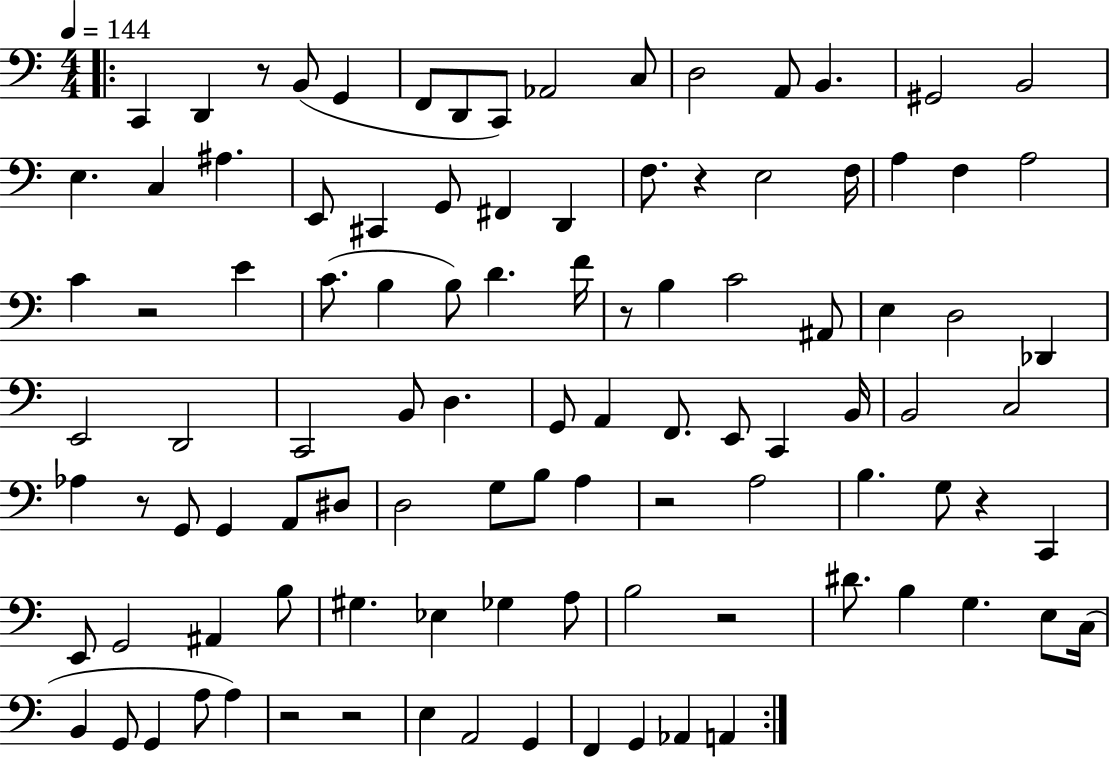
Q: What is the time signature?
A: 4/4